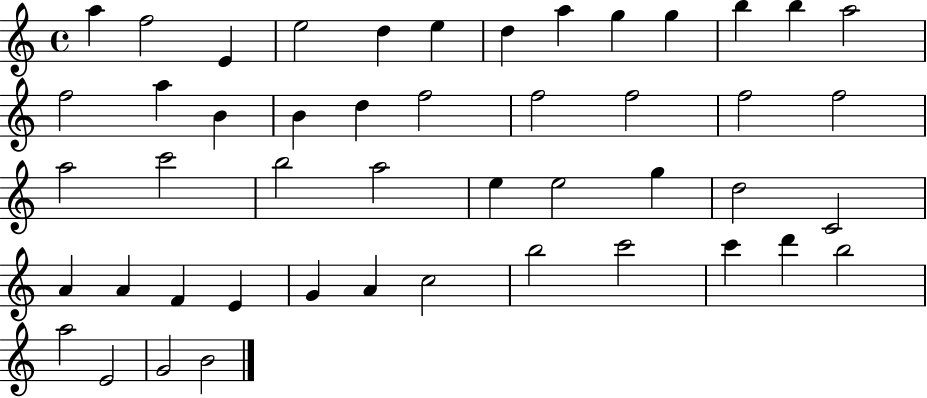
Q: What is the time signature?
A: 4/4